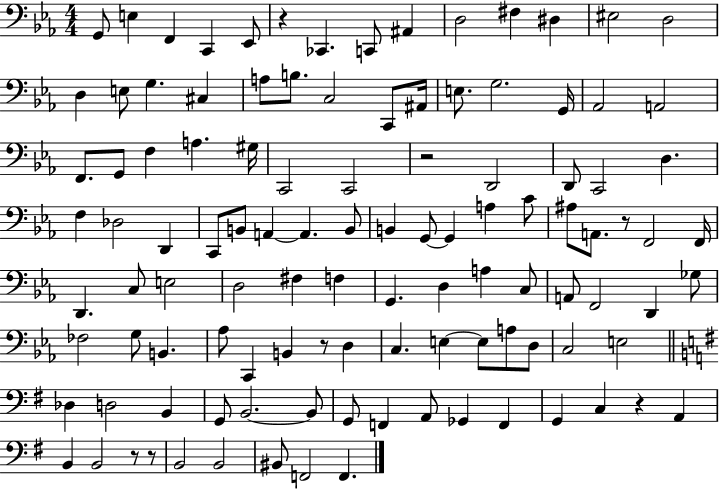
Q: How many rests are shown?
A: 7